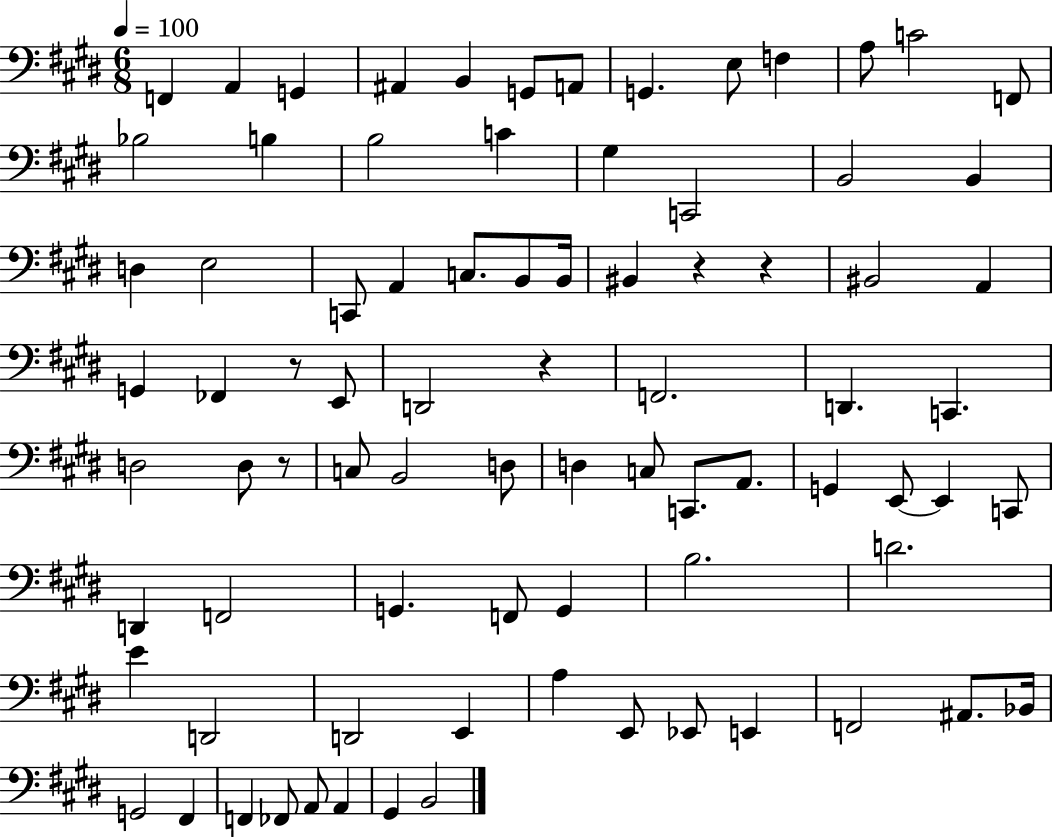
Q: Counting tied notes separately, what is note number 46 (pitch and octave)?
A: C2